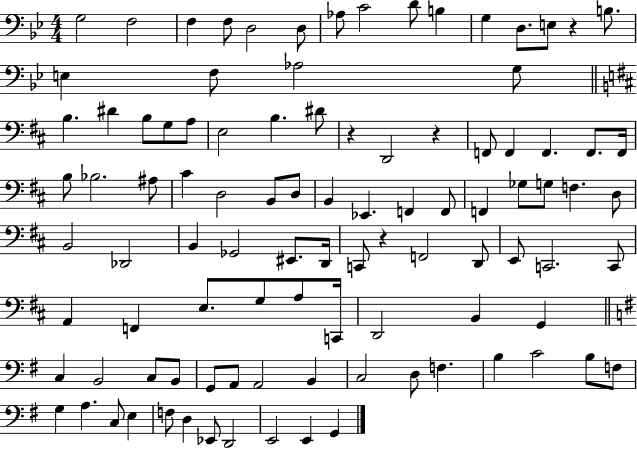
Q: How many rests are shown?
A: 4